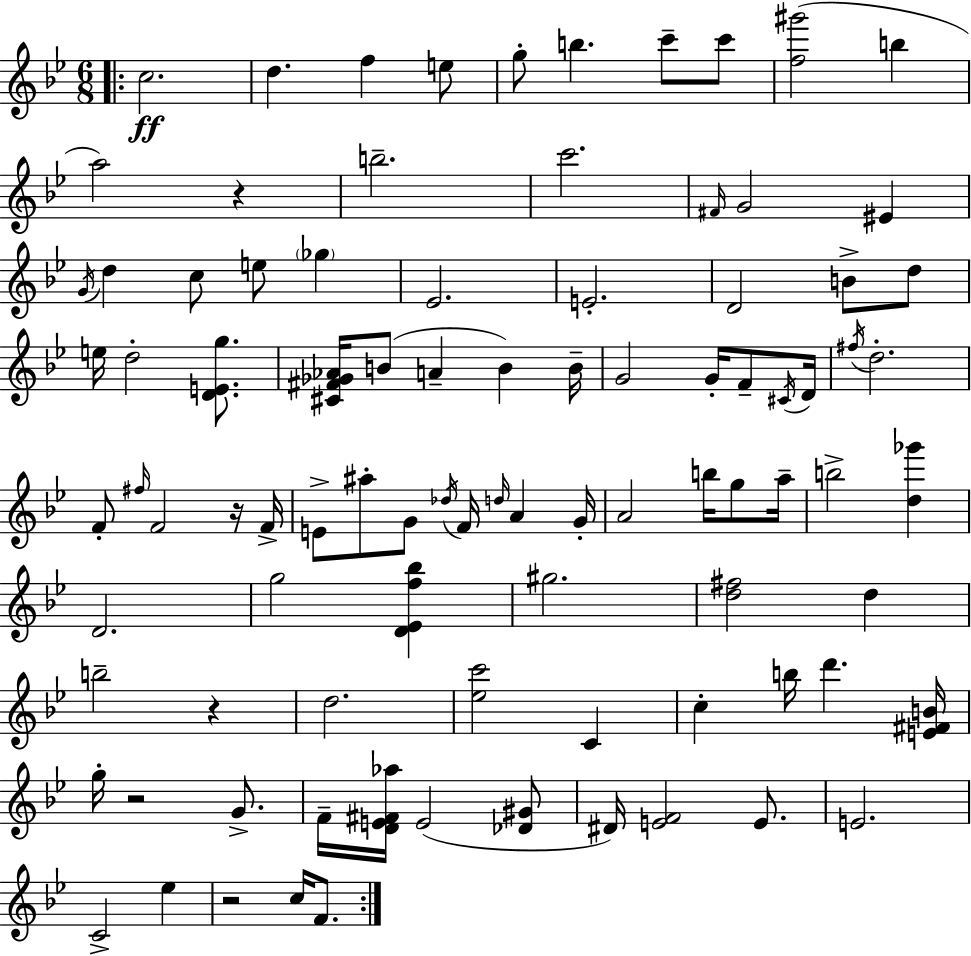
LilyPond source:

{
  \clef treble
  \numericTimeSignature
  \time 6/8
  \key bes \major
  \repeat volta 2 { \bar ".|:" c''2.\ff | d''4. f''4 e''8 | g''8-. b''4. c'''8-- c'''8 | <f'' gis'''>2( b''4 | \break a''2) r4 | b''2.-- | c'''2. | \grace { fis'16 } g'2 eis'4 | \break \acciaccatura { g'16 } d''4 c''8 e''8 \parenthesize ges''4 | ees'2. | e'2.-. | d'2 b'8-> d''8 | \break e''16 d''2-. <d' e' g''>8. | <cis' fis' ges' aes'>16 b'8( a'4-- b'4) b'16-- | g'2 g'16-. f'8-- \acciaccatura { cis'16 } d'16 | \acciaccatura { fis''16 } d''2.-. | \break f'8-. \grace { fis''16 } f'2 r16 f'16-> | e'8-> ais''8-. g'8 \acciaccatura { des''16 } f'16 \grace { d''16 } a'4 g'16-. | a'2 b''16 g''8 a''16-- | b''2-> <d'' ges'''>4 | \break d'2. | g''2 <d' ees' f'' bes''>4 | gis''2. | <d'' fis''>2 d''4 | \break b''2-- r4 | d''2. | <ees'' c'''>2 c'4 | c''4-. b''16 d'''4. <e' fis' b'>16 | \break g''16-. r2 g'8.-> | f'16-- <d' e' fis' aes''>16 e'2( <des' gis'>8 | dis'16) <e' f'>2 e'8. | e'2. | \break c'2-> ees''4 | r2 c''16 f'8. | }
}